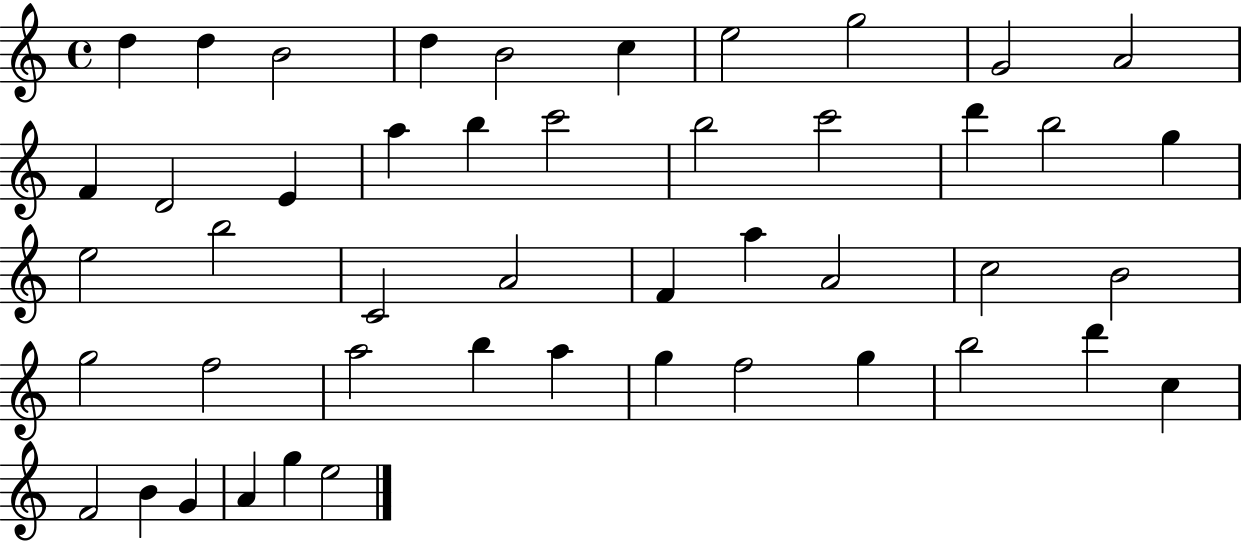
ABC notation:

X:1
T:
M:C
L:1/8
K:C
d2 d2 B4 | d2 B4 c2 | e4 g4 | G4 A4 |
F2 D4 E2 | a2 b2 c'4 | b4 c'4 | d'2 b4 g2 |
e4 b4 | C4 A4 | F2 a2 A4 | c4 B4 |
g4 f4 | a4 b2 a2 | g2 f4 g2 | b4 d'2 c2 |
F4 B2 G2 | A2 g2 e4 |]